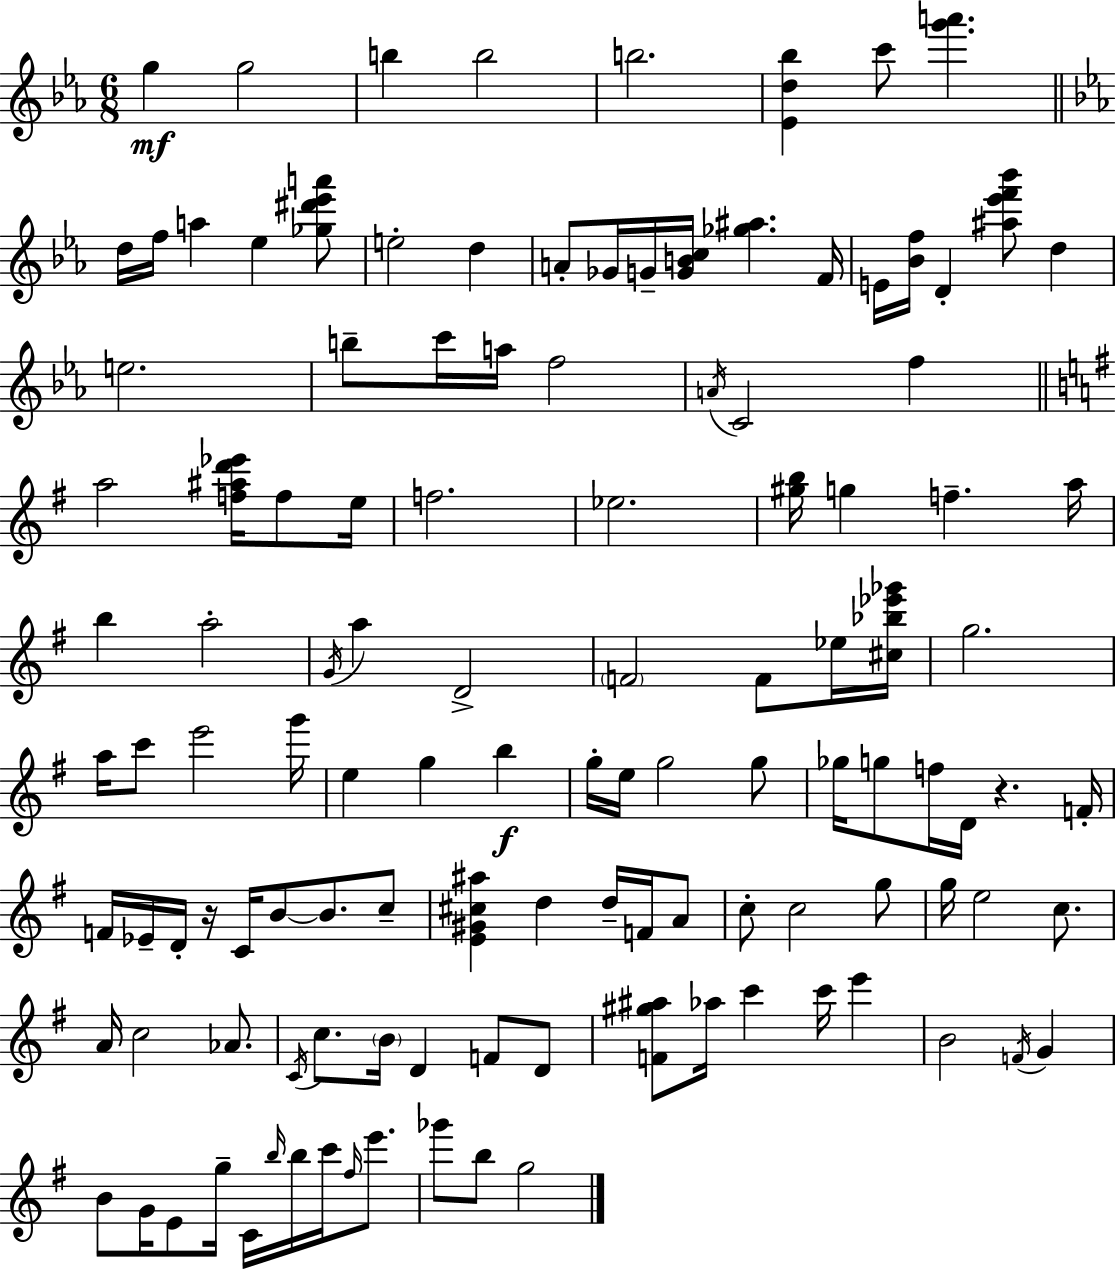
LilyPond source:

{
  \clef treble
  \numericTimeSignature
  \time 6/8
  \key c \minor
  g''4\mf g''2 | b''4 b''2 | b''2. | <ees' d'' bes''>4 c'''8 <g''' a'''>4. | \break \bar "||" \break \key ees \major d''16 f''16 a''4 ees''4 <ges'' dis''' ees''' a'''>8 | e''2-. d''4 | a'8-. ges'16 g'16-- <g' b' c''>16 <ges'' ais''>4. f'16 | e'16 <bes' f''>16 d'4-. <ais'' ees''' f''' bes'''>8 d''4 | \break e''2. | b''8-- c'''16 a''16 f''2 | \acciaccatura { a'16 } c'2 f''4 | \bar "||" \break \key g \major a''2 <f'' ais'' d''' ees'''>16 f''8 e''16 | f''2. | ees''2. | <gis'' b''>16 g''4 f''4.-- a''16 | \break b''4 a''2-. | \acciaccatura { g'16 } a''4 d'2-> | \parenthesize f'2 f'8 ees''16 <cis'' bes'' ees''' ges'''>16 | g''2. | \break a''16 c'''8 e'''2 g'''16 | e''4 g''4 b''4\f | g''16-. e''16 g''2 g''8 | ges''16 g''8 f''16 d'16 r4. f'16-. | \break f'16 ees'16-- d'16-. r16 c'16 b'8~ b'8. c''8-- | <e' gis' cis'' ais''>4 d''4 d''16-- f'16 a'8 | c''8-. c''2 g''8 | g''16 e''2 c''8. | \break a'16 c''2 aes'8. | \acciaccatura { c'16 } c''8. \parenthesize b'16 d'4 f'8 d'8 | <f' gis'' ais''>8 aes''16 c'''4 c'''16 e'''4 | b'2 \acciaccatura { f'16 } g'4 | \break b'8 g'16 e'8 g''16-- c'16 \grace { b''16 } b''16 c'''16 \grace { fis''16 } e'''8. | ges'''8 b''8 g''2 | \bar "|."
}